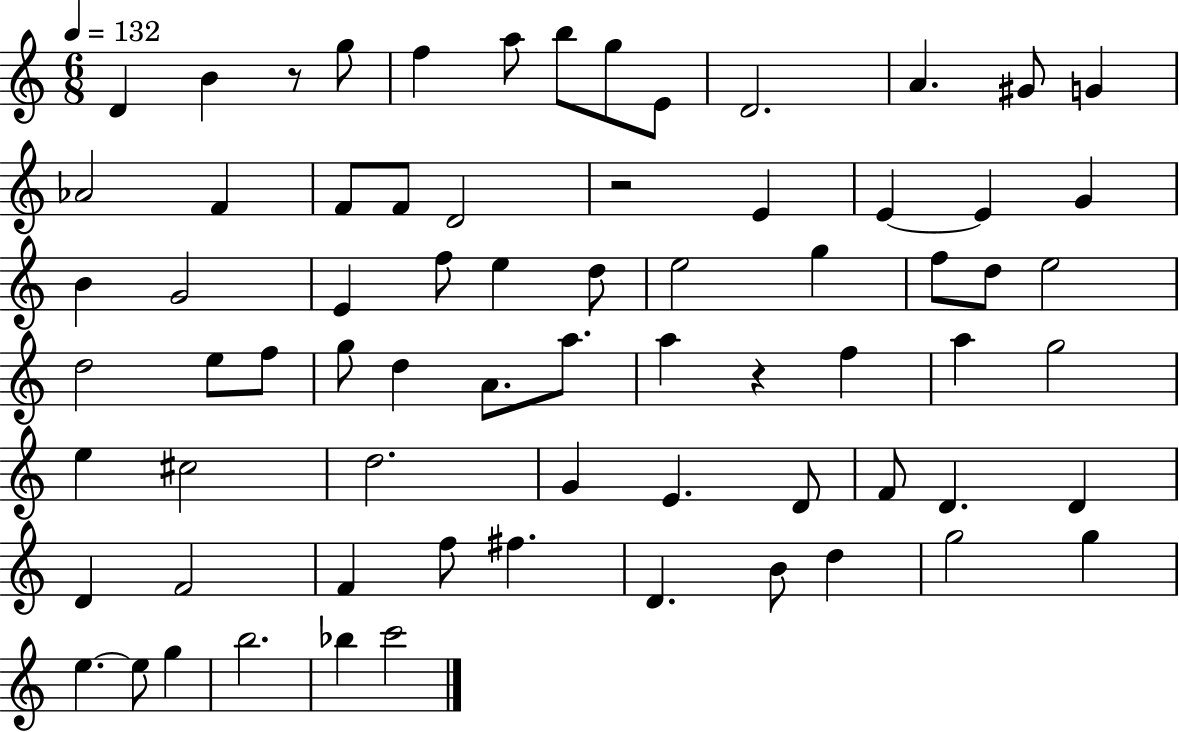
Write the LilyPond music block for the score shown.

{
  \clef treble
  \numericTimeSignature
  \time 6/8
  \key c \major
  \tempo 4 = 132
  d'4 b'4 r8 g''8 | f''4 a''8 b''8 g''8 e'8 | d'2. | a'4. gis'8 g'4 | \break aes'2 f'4 | f'8 f'8 d'2 | r2 e'4 | e'4~ e'4 g'4 | \break b'4 g'2 | e'4 f''8 e''4 d''8 | e''2 g''4 | f''8 d''8 e''2 | \break d''2 e''8 f''8 | g''8 d''4 a'8. a''8. | a''4 r4 f''4 | a''4 g''2 | \break e''4 cis''2 | d''2. | g'4 e'4. d'8 | f'8 d'4. d'4 | \break d'4 f'2 | f'4 f''8 fis''4. | d'4. b'8 d''4 | g''2 g''4 | \break e''4.~ e''8 g''4 | b''2. | bes''4 c'''2 | \bar "|."
}